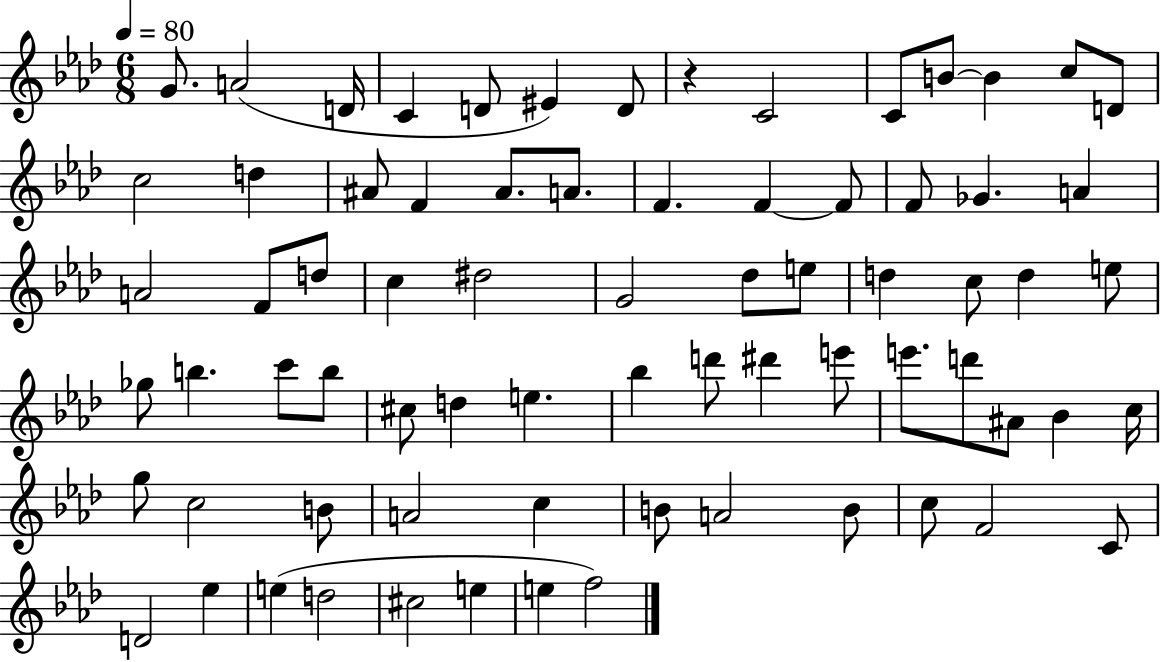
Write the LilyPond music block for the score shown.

{
  \clef treble
  \numericTimeSignature
  \time 6/8
  \key aes \major
  \tempo 4 = 80
  g'8. a'2( d'16 | c'4 d'8 eis'4) d'8 | r4 c'2 | c'8 b'8~ b'4 c''8 d'8 | \break c''2 d''4 | ais'8 f'4 ais'8. a'8. | f'4. f'4~ f'8 | f'8 ges'4. a'4 | \break a'2 f'8 d''8 | c''4 dis''2 | g'2 des''8 e''8 | d''4 c''8 d''4 e''8 | \break ges''8 b''4. c'''8 b''8 | cis''8 d''4 e''4. | bes''4 d'''8 dis'''4 e'''8 | e'''8. d'''8 ais'8 bes'4 c''16 | \break g''8 c''2 b'8 | a'2 c''4 | b'8 a'2 b'8 | c''8 f'2 c'8 | \break d'2 ees''4 | e''4( d''2 | cis''2 e''4 | e''4 f''2) | \break \bar "|."
}